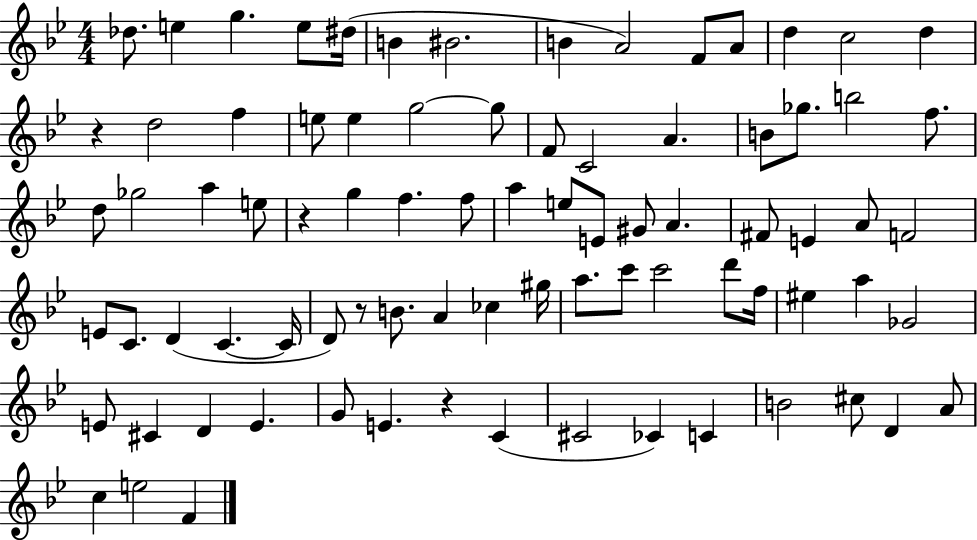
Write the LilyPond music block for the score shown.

{
  \clef treble
  \numericTimeSignature
  \time 4/4
  \key bes \major
  des''8. e''4 g''4. e''8 dis''16( | b'4 bis'2. | b'4 a'2) f'8 a'8 | d''4 c''2 d''4 | \break r4 d''2 f''4 | e''8 e''4 g''2~ g''8 | f'8 c'2 a'4. | b'8 ges''8. b''2 f''8. | \break d''8 ges''2 a''4 e''8 | r4 g''4 f''4. f''8 | a''4 e''8 e'8 gis'8 a'4. | fis'8 e'4 a'8 f'2 | \break e'8 c'8. d'4( c'4.~ c'16 | d'8) r8 b'8. a'4 ces''4 gis''16 | a''8. c'''8 c'''2 d'''8 f''16 | eis''4 a''4 ges'2 | \break e'8 cis'4 d'4 e'4. | g'8 e'4. r4 c'4( | cis'2 ces'4) c'4 | b'2 cis''8 d'4 a'8 | \break c''4 e''2 f'4 | \bar "|."
}